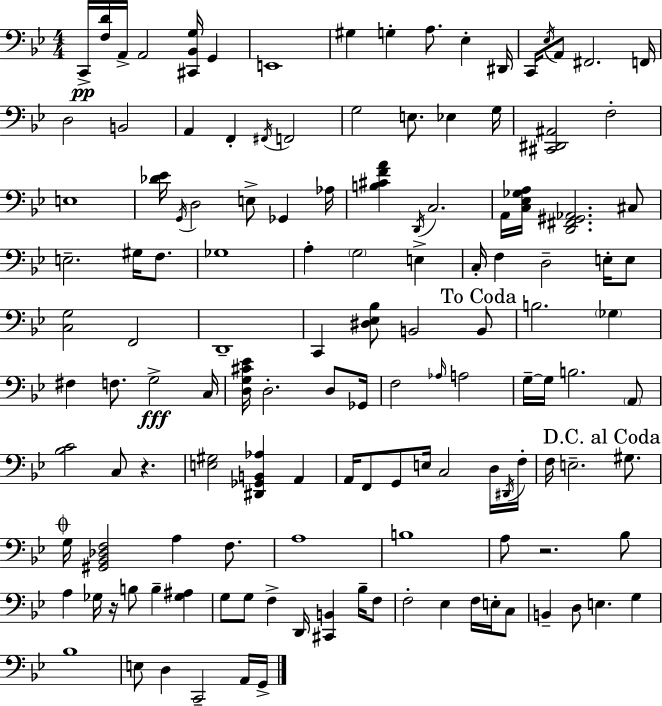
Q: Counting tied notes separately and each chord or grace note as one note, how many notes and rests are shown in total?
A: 133